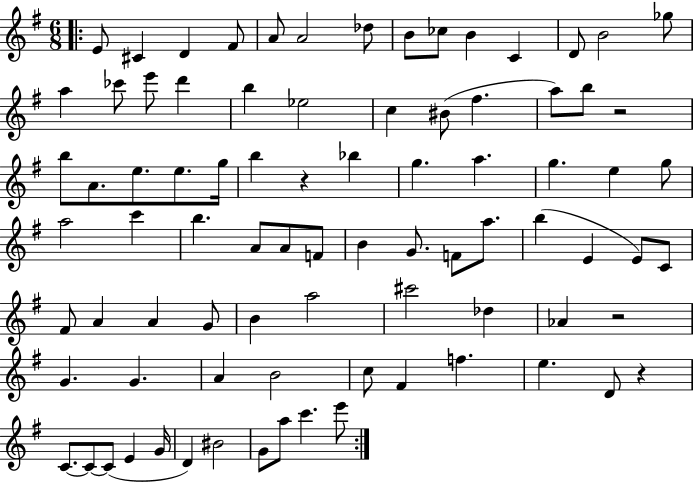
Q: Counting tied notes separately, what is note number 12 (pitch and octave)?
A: D4